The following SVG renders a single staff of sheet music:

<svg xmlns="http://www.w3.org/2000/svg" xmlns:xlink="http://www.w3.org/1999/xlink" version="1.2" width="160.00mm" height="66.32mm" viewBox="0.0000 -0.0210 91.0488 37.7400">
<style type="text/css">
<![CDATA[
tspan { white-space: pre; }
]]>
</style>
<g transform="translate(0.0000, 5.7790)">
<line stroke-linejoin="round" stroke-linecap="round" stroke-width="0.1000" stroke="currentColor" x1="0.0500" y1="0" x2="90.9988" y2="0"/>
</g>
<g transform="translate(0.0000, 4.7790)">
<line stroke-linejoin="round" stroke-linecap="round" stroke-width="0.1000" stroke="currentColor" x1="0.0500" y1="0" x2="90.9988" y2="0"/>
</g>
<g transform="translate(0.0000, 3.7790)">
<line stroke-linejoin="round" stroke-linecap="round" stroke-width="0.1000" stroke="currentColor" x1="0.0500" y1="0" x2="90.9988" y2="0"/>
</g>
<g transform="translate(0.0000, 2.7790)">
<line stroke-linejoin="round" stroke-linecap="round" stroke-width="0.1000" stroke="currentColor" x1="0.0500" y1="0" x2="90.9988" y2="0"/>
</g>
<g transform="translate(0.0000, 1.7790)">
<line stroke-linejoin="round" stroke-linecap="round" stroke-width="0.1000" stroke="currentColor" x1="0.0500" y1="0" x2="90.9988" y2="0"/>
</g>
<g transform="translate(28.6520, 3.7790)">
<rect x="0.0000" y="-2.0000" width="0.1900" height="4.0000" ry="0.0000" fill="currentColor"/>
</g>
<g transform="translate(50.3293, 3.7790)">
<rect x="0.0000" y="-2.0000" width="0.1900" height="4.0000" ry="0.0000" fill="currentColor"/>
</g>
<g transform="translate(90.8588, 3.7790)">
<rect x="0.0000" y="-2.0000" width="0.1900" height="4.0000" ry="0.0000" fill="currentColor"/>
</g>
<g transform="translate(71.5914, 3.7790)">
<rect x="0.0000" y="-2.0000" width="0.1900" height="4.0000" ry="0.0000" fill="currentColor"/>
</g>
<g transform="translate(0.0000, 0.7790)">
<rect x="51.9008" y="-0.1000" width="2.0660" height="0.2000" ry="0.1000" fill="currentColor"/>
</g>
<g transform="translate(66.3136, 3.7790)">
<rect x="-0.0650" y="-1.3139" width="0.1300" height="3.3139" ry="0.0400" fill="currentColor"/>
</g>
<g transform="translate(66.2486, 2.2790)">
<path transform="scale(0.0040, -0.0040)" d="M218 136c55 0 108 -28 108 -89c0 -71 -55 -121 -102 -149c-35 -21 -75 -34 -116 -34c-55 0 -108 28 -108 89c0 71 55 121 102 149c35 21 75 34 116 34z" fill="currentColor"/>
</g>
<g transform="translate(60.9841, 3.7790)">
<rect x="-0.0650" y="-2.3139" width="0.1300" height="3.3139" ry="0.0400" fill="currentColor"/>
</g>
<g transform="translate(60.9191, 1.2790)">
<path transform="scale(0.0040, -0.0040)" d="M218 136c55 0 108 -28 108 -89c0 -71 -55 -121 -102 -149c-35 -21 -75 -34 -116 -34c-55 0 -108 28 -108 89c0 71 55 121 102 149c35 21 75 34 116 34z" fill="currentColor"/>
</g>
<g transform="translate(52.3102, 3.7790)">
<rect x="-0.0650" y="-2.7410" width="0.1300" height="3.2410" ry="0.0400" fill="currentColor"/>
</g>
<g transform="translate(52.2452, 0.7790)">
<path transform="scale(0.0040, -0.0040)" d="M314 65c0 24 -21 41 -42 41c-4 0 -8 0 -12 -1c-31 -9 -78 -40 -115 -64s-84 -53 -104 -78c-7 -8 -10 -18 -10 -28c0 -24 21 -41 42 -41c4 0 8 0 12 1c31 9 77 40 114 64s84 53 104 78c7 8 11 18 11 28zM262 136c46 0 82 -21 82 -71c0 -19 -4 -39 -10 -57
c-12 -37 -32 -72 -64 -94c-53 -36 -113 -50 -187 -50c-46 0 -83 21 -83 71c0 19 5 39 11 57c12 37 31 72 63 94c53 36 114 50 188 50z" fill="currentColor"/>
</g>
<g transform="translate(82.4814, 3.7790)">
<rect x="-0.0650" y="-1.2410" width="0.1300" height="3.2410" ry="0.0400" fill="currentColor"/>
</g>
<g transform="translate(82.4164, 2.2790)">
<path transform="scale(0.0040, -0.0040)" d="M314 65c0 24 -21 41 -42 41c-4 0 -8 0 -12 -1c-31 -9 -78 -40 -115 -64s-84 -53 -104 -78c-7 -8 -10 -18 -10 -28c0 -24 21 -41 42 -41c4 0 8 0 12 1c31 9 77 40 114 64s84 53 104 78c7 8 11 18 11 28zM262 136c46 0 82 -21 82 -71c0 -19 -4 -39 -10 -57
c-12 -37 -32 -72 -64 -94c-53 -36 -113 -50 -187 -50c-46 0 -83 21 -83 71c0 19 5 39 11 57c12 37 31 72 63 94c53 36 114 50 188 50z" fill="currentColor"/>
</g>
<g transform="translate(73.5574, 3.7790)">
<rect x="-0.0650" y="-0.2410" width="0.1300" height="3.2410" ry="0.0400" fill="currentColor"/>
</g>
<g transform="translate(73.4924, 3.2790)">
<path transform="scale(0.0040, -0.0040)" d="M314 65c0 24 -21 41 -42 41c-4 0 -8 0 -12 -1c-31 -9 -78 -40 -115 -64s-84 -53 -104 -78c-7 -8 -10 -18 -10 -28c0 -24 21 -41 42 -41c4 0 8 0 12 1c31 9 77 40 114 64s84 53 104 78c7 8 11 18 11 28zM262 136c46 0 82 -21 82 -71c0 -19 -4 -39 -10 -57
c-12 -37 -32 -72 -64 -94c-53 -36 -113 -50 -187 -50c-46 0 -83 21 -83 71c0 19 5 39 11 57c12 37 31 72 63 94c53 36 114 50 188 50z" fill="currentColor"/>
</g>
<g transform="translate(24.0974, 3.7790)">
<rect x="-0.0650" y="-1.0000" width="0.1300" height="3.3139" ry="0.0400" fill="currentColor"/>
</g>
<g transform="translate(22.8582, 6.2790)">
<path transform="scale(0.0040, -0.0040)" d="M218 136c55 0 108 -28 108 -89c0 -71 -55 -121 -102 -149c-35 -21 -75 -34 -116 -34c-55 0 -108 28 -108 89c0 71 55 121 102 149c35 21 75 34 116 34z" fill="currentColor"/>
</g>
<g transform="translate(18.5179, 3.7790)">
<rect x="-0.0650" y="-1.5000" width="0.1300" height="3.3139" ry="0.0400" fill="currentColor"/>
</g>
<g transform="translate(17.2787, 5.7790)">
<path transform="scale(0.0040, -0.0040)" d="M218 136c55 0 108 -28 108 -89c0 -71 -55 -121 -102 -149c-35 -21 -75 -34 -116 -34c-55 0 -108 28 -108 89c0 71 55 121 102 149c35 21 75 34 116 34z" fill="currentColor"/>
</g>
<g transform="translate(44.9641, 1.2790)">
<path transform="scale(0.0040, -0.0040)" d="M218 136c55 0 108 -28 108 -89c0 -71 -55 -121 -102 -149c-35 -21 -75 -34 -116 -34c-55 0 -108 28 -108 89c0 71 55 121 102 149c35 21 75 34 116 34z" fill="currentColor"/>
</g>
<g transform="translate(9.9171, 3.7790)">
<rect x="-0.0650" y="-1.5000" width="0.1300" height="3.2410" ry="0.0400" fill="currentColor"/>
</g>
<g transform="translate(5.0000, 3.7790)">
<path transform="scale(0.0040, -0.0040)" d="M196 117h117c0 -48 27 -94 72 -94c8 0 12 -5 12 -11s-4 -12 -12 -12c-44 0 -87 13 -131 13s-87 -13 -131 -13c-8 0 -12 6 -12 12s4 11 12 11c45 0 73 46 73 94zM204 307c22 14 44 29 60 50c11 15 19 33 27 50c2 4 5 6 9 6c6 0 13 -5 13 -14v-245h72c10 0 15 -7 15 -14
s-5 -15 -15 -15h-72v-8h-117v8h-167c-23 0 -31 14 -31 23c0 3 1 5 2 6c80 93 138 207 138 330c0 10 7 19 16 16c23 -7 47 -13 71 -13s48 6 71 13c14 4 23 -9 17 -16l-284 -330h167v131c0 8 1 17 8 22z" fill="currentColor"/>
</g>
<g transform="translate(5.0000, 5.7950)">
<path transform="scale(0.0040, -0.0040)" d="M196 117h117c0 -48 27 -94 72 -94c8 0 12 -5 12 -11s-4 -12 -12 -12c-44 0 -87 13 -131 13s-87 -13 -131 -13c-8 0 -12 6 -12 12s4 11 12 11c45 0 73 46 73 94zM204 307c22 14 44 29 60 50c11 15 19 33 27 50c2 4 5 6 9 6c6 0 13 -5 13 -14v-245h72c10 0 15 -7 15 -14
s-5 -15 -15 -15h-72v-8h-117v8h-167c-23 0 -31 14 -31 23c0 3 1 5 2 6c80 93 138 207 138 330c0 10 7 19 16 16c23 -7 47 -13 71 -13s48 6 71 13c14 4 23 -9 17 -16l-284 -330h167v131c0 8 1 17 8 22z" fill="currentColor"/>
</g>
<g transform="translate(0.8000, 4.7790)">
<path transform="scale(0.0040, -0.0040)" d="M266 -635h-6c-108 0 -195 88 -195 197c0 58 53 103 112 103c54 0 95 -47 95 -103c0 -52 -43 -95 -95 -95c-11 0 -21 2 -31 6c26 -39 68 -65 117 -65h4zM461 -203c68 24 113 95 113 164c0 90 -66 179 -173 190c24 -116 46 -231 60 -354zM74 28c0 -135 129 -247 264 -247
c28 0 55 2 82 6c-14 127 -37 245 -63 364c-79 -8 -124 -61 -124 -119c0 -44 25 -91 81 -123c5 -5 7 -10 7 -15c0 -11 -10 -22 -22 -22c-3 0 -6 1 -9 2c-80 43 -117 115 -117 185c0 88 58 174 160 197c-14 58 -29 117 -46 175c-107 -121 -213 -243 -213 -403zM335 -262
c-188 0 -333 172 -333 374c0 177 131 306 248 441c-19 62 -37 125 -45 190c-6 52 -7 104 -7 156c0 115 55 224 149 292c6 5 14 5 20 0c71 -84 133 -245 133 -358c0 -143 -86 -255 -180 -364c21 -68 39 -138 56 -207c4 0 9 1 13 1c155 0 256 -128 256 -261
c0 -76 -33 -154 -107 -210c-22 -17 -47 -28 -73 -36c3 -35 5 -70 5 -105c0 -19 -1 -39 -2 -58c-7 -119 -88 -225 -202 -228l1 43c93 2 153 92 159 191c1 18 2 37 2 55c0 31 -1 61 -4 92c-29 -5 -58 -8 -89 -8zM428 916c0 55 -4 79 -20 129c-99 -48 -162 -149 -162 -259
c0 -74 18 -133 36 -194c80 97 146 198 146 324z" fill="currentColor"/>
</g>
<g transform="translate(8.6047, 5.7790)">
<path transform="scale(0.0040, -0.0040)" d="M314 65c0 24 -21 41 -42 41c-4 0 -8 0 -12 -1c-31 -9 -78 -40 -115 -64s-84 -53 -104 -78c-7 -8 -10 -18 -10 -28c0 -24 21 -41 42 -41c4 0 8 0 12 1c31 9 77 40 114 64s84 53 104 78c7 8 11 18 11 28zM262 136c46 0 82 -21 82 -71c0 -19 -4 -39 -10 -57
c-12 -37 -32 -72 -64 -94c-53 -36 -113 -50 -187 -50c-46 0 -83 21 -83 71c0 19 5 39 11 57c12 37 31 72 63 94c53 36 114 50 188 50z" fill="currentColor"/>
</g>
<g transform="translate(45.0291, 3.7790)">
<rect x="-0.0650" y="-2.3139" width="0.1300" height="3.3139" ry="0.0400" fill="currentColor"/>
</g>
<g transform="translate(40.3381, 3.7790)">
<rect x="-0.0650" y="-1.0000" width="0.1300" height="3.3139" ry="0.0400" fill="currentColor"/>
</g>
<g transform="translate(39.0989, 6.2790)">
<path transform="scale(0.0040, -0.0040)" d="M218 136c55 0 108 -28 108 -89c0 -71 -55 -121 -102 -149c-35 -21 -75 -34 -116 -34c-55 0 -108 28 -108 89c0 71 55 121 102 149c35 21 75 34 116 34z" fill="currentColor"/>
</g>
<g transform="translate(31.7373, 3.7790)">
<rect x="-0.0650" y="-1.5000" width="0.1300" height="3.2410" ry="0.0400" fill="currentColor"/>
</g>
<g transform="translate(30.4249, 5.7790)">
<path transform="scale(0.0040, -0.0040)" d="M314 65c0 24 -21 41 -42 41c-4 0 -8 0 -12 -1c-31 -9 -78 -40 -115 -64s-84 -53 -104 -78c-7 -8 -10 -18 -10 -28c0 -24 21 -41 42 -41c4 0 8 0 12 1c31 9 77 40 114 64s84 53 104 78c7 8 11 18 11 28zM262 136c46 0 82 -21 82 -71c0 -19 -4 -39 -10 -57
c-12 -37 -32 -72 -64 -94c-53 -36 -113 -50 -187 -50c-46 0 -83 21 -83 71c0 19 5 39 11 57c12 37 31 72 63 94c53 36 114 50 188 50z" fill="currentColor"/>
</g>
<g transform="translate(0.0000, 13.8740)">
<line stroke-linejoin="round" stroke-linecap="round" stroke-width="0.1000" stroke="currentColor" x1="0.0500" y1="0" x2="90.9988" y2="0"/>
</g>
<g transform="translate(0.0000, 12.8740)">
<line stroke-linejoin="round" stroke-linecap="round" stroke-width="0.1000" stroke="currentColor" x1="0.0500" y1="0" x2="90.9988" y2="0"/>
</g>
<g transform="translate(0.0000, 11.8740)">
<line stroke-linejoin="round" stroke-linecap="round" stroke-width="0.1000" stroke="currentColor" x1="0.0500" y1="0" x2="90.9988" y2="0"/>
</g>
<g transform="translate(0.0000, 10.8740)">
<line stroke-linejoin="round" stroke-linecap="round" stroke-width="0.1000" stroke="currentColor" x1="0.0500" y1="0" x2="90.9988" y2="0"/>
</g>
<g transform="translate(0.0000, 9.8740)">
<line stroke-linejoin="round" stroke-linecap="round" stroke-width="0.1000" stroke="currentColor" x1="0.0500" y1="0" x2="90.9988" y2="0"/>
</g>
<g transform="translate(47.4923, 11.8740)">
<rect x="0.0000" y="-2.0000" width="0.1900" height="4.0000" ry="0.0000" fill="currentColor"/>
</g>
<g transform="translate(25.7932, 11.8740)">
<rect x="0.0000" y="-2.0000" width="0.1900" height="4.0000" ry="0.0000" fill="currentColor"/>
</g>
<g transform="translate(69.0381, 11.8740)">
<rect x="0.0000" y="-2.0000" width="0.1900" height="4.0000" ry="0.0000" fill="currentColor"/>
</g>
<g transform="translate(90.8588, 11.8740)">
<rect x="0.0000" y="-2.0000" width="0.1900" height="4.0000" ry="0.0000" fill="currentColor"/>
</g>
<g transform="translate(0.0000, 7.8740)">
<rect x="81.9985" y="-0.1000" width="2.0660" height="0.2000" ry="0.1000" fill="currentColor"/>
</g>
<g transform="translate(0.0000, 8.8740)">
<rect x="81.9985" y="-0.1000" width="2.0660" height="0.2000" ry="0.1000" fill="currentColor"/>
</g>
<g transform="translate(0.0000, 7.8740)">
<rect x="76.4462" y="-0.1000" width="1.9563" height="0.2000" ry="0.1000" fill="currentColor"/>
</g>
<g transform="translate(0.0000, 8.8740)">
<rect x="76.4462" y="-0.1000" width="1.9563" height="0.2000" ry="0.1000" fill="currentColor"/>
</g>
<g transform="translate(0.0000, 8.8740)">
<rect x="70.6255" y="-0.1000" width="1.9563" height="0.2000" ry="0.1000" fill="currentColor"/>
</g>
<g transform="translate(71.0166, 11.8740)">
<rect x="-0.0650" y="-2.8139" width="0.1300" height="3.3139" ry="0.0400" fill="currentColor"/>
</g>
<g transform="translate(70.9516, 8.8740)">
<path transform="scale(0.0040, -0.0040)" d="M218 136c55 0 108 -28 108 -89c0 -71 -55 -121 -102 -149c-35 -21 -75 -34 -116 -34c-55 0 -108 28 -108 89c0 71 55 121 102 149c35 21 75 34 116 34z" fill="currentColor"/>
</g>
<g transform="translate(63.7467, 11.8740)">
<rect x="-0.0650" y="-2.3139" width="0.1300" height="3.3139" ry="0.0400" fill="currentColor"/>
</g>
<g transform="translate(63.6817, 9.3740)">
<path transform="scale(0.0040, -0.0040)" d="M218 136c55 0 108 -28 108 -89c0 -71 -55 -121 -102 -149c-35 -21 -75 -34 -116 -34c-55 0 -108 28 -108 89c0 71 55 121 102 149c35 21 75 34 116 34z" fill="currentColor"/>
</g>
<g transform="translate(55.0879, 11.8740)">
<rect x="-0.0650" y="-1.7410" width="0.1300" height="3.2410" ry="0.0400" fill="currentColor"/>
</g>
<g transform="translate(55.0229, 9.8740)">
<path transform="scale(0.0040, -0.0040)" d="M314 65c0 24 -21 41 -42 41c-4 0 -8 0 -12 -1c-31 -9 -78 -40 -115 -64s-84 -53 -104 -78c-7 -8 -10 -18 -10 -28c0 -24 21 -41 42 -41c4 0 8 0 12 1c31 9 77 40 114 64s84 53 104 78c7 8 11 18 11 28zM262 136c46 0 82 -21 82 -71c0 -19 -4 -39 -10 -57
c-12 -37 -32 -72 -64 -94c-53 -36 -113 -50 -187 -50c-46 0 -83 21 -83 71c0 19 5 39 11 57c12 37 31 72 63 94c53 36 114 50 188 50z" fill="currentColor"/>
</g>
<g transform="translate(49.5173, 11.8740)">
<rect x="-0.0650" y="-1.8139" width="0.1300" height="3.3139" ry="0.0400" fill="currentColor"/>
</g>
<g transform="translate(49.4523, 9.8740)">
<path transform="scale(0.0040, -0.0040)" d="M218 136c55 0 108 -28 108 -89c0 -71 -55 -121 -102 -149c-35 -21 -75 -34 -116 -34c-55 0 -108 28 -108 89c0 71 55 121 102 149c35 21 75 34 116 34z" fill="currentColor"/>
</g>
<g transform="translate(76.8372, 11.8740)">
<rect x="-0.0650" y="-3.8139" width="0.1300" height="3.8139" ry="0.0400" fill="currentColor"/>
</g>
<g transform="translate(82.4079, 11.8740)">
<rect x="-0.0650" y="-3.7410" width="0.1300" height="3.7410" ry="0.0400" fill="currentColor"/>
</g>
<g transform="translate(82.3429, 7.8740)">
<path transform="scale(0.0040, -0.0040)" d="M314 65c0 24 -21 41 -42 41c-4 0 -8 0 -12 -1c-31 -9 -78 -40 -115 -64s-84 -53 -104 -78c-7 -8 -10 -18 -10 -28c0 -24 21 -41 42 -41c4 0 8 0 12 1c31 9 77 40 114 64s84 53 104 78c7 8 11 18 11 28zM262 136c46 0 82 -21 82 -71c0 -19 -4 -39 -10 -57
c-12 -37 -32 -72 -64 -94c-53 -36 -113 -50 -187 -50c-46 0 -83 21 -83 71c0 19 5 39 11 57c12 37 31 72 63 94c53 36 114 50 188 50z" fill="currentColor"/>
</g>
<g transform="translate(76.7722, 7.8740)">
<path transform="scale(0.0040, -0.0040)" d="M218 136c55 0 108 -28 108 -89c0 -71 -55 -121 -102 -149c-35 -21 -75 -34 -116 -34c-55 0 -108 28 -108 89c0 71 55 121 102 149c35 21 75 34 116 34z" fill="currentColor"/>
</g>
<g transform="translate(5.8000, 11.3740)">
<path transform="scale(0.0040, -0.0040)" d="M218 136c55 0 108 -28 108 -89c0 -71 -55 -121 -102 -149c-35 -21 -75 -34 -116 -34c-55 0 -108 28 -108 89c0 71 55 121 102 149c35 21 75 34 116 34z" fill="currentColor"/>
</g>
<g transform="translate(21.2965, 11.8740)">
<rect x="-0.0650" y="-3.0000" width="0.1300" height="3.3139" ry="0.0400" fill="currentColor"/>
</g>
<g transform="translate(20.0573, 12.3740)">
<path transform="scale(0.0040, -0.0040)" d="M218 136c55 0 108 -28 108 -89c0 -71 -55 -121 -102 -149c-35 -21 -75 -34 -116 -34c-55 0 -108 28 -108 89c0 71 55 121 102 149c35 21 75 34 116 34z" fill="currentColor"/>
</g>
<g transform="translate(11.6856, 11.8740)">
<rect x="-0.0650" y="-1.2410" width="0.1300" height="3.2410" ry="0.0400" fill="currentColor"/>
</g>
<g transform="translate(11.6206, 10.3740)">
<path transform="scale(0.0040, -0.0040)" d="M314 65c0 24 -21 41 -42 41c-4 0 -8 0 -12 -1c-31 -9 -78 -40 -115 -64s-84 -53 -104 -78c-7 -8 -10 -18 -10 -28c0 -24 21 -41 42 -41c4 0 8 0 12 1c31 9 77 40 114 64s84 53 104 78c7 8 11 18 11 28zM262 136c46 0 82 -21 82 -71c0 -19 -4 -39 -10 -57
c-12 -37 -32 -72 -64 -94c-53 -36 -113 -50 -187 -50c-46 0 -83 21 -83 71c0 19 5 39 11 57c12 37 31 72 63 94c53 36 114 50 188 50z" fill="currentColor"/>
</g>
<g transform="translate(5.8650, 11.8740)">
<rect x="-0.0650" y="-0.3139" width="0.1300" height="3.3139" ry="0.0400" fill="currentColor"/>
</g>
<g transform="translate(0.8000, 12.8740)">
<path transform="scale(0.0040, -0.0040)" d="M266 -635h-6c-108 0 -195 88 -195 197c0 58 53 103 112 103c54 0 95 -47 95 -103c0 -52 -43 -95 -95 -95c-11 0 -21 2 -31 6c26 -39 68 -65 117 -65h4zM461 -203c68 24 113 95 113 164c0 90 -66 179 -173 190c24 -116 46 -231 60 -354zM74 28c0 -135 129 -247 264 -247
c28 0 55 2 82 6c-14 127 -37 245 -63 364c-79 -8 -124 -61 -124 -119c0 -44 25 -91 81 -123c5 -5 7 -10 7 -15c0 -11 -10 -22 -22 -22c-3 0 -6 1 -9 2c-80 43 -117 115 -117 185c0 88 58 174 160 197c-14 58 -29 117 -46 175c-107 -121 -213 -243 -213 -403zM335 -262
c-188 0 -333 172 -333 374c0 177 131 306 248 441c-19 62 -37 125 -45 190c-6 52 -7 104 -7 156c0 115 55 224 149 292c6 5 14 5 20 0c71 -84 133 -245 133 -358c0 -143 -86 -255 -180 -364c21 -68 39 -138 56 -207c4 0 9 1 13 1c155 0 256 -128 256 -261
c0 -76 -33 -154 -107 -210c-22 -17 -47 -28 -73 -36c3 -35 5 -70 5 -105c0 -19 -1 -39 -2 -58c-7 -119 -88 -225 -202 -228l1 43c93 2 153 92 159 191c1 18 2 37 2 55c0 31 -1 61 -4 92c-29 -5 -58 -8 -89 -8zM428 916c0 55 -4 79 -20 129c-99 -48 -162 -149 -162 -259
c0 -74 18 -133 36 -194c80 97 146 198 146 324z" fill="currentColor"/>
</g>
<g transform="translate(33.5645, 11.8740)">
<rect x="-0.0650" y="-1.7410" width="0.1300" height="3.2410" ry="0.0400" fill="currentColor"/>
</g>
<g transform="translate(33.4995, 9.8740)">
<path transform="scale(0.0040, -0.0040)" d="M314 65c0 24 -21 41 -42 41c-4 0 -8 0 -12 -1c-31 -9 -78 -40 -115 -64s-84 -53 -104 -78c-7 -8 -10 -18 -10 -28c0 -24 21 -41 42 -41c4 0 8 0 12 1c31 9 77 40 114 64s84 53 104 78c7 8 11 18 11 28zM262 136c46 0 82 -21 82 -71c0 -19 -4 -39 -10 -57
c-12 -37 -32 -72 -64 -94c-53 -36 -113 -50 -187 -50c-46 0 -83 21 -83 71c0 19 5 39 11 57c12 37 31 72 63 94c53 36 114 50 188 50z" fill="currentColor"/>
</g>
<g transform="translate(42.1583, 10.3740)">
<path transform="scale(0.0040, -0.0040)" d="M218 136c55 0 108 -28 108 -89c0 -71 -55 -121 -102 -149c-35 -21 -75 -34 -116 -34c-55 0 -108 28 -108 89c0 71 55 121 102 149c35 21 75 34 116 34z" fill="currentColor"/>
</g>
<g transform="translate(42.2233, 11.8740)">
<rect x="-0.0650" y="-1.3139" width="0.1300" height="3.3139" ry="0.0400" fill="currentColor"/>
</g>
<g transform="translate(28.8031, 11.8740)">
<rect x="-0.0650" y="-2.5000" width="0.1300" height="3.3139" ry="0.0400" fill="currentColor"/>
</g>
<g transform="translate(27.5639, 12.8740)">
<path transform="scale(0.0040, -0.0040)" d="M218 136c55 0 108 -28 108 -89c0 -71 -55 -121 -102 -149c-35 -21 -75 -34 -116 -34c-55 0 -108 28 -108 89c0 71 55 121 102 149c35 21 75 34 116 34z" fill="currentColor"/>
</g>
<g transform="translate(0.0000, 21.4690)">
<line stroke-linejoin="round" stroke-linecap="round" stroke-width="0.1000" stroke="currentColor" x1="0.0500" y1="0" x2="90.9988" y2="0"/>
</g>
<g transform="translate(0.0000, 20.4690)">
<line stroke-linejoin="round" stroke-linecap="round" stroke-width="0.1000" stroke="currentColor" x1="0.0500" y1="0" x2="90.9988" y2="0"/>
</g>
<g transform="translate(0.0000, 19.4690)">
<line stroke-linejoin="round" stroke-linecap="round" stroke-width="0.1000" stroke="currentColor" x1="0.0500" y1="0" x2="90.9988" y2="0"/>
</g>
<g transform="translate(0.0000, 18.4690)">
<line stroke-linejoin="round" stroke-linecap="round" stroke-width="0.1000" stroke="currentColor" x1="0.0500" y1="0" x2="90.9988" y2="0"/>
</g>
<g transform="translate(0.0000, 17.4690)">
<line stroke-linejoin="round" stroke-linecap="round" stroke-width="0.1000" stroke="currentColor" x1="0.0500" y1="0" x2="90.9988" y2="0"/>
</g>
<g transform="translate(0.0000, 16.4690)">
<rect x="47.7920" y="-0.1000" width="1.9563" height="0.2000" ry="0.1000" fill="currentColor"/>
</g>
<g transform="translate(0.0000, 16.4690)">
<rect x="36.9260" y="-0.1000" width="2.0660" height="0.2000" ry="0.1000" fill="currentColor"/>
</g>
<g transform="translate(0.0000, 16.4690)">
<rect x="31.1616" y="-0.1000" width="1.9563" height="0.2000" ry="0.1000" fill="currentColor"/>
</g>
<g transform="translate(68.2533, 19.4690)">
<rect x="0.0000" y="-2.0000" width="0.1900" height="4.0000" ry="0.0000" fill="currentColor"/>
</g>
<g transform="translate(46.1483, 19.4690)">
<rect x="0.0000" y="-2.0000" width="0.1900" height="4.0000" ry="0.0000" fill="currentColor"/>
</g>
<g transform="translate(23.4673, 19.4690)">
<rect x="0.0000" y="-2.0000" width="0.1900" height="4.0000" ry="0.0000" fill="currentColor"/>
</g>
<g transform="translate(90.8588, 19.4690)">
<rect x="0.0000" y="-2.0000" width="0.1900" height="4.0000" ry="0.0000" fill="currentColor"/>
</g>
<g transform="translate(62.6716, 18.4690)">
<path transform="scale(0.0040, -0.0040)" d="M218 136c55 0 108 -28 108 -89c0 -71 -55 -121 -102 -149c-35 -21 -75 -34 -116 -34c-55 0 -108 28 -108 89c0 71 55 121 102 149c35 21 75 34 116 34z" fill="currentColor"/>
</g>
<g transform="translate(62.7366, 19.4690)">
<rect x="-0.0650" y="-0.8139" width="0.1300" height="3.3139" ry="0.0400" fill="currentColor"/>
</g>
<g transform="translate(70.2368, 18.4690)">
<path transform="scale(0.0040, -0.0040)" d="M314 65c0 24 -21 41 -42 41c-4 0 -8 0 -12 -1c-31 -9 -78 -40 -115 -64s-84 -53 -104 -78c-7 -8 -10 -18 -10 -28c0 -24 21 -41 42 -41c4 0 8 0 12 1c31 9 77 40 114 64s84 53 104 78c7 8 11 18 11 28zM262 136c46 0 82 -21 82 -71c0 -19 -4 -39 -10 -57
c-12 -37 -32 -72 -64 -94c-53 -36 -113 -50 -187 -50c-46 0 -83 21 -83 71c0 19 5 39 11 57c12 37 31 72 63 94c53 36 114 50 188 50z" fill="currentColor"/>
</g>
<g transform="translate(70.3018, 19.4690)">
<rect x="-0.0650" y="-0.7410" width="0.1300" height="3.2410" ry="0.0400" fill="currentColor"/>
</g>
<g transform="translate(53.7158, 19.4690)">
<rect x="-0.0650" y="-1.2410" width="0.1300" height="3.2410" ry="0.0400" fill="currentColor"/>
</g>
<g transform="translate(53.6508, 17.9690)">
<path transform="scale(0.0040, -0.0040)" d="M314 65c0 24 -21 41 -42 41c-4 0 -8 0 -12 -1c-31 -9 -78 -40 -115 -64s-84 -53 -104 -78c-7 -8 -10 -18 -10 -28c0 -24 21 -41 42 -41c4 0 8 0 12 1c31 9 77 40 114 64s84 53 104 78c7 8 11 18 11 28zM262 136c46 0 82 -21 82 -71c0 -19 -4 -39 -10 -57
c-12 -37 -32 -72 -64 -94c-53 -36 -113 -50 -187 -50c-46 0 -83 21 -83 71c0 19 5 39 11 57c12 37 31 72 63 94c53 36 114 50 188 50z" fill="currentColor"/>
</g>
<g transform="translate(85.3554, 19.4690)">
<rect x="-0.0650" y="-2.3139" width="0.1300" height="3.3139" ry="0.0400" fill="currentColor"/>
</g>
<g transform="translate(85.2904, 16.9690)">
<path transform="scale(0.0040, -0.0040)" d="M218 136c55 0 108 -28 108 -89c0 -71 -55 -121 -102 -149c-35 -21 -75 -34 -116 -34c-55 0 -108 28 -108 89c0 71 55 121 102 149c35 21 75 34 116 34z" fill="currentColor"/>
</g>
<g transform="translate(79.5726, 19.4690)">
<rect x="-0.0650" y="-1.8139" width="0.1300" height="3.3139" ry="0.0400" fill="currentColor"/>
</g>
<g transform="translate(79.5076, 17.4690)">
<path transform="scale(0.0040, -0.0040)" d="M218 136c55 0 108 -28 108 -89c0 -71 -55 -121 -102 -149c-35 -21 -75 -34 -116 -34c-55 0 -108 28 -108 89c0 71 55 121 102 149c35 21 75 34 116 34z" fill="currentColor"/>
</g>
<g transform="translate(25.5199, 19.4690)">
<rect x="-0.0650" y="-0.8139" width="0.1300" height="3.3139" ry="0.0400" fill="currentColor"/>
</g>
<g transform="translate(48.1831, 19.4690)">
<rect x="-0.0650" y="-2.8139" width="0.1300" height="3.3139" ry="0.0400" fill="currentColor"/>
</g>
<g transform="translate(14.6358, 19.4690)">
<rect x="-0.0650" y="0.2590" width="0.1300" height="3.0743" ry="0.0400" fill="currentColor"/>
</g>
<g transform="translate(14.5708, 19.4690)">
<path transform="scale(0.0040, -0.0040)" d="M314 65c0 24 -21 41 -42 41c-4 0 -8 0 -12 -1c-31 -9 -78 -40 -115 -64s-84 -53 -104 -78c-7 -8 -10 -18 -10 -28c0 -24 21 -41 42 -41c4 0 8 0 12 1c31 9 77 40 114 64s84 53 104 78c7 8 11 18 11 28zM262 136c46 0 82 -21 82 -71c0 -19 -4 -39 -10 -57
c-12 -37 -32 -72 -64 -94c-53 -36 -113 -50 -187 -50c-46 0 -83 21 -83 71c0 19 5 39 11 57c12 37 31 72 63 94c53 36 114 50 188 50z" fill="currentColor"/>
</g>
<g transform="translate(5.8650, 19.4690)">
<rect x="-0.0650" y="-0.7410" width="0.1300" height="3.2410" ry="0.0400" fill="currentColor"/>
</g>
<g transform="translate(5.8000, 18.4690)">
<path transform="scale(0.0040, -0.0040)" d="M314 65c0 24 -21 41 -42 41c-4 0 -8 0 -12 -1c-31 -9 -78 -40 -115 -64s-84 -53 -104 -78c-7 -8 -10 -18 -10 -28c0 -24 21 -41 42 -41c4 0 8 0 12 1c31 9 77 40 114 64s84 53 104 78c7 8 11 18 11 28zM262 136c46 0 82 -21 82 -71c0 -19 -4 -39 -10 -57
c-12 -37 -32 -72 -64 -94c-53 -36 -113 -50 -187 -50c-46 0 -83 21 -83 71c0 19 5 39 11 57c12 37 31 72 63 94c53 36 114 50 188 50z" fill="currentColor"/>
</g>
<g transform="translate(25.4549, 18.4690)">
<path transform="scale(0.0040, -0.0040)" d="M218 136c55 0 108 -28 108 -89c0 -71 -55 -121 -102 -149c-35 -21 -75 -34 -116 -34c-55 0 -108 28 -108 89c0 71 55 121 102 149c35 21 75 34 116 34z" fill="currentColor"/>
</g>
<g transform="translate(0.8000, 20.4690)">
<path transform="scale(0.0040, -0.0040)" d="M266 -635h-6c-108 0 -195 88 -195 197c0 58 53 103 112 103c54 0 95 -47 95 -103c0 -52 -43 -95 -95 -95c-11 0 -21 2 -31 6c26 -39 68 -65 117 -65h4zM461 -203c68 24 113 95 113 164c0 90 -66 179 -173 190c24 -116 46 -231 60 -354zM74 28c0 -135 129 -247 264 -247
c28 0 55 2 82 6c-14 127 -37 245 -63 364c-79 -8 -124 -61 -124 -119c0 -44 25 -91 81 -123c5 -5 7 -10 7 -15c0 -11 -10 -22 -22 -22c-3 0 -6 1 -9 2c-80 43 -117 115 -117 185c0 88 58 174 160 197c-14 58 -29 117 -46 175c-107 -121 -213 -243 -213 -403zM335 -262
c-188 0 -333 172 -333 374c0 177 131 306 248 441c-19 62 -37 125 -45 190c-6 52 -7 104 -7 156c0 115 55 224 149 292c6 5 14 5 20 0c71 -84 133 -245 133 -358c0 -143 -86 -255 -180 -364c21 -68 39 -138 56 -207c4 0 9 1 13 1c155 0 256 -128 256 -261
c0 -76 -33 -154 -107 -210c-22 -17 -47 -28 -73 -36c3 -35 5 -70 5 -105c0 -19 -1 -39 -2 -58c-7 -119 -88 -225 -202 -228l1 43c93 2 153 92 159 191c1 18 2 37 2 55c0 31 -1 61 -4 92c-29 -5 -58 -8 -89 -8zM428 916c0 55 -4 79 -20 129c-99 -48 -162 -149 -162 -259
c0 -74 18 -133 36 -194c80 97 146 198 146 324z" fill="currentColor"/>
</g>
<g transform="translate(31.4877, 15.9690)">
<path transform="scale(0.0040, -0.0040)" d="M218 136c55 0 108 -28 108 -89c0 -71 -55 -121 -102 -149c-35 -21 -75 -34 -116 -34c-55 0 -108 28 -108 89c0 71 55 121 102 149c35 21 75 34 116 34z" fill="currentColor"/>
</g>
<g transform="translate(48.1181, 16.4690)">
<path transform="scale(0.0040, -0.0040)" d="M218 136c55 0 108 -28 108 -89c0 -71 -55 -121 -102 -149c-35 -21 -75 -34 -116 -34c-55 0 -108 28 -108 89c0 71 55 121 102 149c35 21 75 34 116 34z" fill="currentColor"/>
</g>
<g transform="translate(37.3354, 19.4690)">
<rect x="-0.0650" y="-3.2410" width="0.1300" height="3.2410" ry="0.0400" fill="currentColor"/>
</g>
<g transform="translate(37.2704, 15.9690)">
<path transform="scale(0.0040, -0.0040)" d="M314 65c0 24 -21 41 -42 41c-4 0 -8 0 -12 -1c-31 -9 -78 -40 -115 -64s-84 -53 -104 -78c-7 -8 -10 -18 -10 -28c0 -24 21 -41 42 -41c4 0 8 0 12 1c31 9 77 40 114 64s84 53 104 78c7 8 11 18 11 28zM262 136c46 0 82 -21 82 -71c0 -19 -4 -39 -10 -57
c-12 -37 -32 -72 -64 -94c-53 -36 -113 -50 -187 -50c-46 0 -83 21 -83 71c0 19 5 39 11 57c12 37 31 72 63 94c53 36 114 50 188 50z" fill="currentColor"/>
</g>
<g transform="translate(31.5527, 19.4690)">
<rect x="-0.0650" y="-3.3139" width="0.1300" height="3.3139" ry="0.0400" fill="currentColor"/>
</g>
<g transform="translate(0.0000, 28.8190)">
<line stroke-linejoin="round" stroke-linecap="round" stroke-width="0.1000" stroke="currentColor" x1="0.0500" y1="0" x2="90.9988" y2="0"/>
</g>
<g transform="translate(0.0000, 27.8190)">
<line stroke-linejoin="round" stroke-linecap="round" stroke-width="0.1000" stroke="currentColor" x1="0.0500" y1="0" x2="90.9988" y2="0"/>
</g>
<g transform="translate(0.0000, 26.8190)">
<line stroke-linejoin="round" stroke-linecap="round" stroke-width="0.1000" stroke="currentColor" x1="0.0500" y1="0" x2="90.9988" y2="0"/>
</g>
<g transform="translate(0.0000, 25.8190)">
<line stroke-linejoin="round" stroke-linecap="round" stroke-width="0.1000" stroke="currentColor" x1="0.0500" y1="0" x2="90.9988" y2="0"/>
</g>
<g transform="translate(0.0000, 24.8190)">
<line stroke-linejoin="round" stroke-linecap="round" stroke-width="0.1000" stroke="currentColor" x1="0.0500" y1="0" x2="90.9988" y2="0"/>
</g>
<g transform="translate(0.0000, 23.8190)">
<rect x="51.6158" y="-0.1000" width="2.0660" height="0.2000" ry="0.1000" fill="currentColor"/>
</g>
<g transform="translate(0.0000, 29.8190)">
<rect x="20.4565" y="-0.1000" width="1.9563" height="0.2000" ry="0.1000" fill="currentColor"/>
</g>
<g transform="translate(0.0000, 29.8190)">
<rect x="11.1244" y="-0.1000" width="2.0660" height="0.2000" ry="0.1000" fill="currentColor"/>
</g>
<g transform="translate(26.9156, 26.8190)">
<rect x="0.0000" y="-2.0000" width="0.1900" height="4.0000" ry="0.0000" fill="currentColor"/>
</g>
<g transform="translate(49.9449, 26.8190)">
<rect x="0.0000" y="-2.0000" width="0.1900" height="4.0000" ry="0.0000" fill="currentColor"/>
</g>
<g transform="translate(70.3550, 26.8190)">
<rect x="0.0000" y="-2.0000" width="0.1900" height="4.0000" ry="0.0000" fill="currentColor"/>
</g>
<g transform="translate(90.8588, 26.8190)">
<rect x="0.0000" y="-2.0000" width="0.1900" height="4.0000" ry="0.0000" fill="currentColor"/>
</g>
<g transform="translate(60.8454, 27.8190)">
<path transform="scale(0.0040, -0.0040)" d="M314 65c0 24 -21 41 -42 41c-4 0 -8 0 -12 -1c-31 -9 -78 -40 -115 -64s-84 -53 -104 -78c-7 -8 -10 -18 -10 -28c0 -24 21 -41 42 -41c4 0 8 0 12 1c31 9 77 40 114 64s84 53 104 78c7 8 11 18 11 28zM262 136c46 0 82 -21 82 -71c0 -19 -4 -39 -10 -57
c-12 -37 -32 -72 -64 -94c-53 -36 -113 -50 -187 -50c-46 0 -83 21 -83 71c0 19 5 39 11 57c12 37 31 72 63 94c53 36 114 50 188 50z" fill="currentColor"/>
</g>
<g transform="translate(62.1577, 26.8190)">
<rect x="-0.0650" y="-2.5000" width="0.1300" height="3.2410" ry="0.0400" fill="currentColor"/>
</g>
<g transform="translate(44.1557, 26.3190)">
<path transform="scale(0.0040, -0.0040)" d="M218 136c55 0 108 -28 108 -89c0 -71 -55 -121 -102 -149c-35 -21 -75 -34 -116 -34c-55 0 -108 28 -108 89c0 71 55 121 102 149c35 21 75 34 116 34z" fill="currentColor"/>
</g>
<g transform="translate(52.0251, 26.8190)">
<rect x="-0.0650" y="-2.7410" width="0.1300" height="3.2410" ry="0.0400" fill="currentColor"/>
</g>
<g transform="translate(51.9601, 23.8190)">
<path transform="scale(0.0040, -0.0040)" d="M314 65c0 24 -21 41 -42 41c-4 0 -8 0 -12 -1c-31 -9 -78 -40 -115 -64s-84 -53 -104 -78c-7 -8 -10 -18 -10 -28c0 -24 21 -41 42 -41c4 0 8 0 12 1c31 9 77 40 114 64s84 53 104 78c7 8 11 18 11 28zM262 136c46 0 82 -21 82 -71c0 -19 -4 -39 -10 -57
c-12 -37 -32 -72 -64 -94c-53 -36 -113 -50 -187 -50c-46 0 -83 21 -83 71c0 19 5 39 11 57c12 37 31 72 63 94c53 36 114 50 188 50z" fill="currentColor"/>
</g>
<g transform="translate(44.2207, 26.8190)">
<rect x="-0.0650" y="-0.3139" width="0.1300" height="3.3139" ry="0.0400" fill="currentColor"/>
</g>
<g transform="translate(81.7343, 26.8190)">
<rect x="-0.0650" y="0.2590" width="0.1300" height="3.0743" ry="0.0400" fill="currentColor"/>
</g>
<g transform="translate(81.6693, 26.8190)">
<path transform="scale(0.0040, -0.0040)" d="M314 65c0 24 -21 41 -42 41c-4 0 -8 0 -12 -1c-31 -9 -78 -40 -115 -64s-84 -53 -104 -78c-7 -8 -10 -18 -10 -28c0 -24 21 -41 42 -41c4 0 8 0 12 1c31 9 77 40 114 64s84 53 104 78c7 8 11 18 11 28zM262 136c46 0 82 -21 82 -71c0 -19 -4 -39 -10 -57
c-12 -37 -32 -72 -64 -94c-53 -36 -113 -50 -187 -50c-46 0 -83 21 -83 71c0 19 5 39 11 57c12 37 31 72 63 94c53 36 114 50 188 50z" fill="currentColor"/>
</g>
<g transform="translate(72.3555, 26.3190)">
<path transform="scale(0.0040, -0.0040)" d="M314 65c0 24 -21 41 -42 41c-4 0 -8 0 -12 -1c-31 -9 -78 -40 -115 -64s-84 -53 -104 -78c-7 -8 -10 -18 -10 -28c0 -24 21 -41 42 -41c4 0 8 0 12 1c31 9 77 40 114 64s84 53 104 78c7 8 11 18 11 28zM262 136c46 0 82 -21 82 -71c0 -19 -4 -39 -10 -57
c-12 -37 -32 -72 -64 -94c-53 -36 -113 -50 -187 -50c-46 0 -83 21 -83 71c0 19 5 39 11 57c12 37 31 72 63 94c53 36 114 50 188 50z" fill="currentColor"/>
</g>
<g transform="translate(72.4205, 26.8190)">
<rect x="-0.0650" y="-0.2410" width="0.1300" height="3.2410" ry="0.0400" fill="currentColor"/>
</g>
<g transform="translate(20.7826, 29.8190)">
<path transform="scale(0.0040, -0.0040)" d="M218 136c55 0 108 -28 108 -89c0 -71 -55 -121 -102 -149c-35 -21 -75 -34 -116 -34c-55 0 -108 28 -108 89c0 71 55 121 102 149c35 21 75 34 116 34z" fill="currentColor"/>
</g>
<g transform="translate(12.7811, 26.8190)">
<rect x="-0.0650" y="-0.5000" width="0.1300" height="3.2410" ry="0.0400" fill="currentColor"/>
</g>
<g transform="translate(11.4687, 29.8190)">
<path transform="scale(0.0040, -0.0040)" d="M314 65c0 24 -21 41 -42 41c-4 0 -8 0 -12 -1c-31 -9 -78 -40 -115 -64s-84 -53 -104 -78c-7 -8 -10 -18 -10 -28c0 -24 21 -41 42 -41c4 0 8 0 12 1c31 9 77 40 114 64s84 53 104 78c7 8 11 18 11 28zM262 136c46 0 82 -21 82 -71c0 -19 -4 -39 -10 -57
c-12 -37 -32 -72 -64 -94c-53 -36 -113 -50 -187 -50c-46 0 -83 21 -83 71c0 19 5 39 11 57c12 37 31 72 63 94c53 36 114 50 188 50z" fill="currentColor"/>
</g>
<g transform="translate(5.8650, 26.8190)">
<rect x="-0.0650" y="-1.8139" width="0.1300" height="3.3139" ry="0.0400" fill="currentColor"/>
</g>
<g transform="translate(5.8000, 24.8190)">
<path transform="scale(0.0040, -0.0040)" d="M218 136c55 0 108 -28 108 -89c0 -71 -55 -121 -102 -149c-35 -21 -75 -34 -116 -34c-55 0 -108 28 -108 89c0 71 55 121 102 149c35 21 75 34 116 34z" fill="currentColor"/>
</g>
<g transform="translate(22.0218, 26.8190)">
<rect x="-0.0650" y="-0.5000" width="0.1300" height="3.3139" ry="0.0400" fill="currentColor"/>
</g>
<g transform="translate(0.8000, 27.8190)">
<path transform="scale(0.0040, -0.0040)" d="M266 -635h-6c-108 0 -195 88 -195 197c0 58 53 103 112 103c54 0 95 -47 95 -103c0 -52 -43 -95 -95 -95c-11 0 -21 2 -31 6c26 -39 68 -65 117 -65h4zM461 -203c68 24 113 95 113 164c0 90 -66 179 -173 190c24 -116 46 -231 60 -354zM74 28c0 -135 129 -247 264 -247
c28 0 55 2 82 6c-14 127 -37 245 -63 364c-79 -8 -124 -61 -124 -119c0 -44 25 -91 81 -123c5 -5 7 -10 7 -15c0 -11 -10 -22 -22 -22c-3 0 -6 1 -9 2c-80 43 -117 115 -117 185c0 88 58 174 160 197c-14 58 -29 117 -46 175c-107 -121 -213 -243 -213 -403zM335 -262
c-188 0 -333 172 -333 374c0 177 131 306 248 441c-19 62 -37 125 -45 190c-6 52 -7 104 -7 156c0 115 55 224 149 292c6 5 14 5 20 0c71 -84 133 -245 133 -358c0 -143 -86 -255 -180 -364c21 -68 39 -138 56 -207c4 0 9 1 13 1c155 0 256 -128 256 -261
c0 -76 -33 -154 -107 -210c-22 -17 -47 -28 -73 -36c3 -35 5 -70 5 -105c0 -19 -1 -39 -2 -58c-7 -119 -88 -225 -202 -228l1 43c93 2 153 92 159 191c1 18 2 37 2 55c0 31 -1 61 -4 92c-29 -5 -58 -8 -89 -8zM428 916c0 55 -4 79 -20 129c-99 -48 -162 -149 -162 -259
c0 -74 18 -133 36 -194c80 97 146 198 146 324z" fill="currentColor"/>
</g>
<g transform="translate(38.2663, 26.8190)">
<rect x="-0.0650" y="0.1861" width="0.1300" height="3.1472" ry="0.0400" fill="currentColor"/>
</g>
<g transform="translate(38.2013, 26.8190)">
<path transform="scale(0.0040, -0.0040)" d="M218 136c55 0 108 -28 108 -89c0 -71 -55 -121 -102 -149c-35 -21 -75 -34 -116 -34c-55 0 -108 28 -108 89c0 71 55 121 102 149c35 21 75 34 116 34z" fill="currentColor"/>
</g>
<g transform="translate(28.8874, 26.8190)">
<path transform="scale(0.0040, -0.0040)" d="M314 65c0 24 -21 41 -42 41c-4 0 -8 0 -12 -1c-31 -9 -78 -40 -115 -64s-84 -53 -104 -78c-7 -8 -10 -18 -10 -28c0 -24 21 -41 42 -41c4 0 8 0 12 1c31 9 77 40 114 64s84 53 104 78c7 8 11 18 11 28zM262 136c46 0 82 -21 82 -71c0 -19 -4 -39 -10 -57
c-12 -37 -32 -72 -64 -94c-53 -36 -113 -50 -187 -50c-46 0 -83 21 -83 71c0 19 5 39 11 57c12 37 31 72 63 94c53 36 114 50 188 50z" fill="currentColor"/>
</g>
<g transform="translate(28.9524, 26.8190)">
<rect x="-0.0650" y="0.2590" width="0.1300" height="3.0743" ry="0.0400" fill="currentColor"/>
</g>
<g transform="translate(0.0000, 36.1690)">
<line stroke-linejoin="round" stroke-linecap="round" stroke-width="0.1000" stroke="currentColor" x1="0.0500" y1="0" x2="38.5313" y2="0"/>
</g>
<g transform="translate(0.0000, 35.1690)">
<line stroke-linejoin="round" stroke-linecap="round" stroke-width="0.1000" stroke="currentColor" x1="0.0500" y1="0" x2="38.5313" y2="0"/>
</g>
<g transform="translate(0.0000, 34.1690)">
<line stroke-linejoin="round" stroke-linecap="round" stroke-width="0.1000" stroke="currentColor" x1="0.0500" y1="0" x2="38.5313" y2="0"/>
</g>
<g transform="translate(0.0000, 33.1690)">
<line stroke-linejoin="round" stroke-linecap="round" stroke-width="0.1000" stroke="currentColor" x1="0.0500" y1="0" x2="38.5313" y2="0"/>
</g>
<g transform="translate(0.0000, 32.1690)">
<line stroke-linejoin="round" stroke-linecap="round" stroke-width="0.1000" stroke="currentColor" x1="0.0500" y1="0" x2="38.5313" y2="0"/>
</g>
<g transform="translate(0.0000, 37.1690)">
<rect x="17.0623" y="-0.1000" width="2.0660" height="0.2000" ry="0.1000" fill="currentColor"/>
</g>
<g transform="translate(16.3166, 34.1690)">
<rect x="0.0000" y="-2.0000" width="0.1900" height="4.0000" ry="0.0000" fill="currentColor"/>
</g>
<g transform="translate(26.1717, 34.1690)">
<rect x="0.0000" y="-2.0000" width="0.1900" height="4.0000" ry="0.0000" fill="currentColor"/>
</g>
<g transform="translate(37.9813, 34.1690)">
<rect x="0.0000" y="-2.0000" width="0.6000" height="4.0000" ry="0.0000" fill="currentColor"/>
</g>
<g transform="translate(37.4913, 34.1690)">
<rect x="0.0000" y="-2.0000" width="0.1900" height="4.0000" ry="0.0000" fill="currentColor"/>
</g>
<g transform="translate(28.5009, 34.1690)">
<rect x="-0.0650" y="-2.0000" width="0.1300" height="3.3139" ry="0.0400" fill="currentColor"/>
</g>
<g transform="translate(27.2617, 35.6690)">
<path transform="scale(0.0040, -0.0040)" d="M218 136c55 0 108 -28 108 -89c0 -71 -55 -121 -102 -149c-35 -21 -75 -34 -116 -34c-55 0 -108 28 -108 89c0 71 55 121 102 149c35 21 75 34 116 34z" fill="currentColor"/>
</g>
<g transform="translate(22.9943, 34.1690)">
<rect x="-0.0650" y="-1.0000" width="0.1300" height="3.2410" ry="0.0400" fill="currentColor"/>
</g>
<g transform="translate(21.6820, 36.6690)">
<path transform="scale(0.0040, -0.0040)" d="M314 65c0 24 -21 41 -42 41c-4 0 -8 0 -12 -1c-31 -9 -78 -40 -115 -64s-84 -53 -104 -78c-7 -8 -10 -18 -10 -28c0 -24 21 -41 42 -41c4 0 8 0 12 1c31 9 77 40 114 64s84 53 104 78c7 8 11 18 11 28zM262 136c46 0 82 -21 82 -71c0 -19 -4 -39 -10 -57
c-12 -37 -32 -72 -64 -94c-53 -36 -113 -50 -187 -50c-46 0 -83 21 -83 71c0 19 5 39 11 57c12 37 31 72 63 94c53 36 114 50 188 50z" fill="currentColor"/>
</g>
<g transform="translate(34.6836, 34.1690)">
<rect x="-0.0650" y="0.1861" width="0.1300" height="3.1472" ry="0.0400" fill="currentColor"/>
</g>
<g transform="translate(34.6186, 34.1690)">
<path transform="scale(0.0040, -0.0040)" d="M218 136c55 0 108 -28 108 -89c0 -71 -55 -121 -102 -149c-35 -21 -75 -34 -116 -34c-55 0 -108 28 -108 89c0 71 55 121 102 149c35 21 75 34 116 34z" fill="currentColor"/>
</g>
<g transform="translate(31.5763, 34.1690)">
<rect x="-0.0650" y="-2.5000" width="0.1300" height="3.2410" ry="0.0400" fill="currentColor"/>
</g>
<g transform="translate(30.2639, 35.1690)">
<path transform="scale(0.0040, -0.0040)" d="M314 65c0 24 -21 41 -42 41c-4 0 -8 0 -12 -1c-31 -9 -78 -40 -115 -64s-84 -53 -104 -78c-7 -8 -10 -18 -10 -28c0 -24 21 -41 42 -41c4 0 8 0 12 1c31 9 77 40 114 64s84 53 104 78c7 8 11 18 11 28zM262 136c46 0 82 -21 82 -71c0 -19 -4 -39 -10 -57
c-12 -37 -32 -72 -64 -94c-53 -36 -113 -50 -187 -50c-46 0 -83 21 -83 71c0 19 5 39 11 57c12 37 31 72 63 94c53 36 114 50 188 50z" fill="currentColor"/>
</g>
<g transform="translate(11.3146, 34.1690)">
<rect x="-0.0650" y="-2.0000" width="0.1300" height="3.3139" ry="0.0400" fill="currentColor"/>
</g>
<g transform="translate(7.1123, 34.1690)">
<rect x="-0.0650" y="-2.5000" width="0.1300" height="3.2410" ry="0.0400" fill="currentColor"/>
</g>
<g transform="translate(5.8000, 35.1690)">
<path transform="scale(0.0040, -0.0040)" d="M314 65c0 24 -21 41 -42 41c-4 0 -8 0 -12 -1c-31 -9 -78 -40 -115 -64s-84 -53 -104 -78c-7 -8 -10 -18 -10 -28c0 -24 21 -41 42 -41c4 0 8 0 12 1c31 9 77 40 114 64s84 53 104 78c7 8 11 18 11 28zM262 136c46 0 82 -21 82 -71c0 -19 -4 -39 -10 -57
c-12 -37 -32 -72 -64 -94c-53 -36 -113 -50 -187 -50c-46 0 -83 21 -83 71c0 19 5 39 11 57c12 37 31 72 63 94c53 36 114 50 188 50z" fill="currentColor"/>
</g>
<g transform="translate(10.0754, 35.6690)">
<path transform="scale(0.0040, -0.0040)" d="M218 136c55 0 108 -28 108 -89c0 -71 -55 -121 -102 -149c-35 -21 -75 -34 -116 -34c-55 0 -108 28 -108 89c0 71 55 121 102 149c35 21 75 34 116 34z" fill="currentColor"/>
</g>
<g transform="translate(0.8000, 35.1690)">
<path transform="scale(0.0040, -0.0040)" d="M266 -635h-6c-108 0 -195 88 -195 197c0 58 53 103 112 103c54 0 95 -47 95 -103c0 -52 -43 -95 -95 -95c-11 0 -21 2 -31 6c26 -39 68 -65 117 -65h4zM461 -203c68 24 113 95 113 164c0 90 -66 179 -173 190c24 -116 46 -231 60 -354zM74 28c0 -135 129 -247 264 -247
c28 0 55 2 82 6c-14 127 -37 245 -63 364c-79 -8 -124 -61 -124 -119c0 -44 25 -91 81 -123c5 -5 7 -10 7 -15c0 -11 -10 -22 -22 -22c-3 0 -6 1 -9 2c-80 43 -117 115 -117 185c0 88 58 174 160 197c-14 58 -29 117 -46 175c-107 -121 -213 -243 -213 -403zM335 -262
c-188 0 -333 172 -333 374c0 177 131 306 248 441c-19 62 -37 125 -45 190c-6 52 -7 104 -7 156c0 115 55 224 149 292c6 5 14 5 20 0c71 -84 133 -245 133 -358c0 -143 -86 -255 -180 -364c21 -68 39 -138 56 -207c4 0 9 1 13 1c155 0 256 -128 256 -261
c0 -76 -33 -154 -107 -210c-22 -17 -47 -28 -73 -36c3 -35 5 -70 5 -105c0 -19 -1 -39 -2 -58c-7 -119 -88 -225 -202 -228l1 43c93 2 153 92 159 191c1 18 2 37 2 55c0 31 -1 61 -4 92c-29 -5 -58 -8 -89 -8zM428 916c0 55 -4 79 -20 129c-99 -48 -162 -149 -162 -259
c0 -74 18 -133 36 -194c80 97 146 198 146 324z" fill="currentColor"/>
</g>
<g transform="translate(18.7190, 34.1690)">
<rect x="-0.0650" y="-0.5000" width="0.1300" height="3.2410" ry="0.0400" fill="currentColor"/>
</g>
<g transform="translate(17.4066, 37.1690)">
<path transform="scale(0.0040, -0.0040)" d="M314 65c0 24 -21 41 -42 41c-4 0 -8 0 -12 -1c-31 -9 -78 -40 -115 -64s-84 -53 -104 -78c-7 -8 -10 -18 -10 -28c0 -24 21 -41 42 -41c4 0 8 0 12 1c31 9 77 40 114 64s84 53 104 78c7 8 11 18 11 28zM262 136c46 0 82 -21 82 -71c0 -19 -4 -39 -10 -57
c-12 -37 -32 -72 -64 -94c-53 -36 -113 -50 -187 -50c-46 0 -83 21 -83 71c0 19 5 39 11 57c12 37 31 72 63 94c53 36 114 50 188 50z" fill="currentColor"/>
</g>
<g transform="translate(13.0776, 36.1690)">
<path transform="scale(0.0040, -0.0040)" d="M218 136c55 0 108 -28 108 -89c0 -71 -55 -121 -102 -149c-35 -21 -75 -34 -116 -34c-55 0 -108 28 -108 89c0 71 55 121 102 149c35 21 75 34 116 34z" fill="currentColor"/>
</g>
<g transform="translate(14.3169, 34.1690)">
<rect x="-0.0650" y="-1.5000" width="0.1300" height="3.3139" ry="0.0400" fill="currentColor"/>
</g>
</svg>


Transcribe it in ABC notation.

X:1
T:
M:4/4
L:1/8
K:C
E4 E2 D2 | E4 D2 g2 | a4 g2 e2 | c4 e4 |
c2 e4 A2 | G2 f4 e2 | f2 f4 g2 | a2 c'2 c'4 |
d4 B4 | d2 b2 b4 | a2 e4 d2 | d4 f2 g2 |
f2 C4 C2 | B4 B2 c2 | a4 G4 | c4 B4 |
G4 F2 E2 | C4 D4 | F2 G4 B2 |]